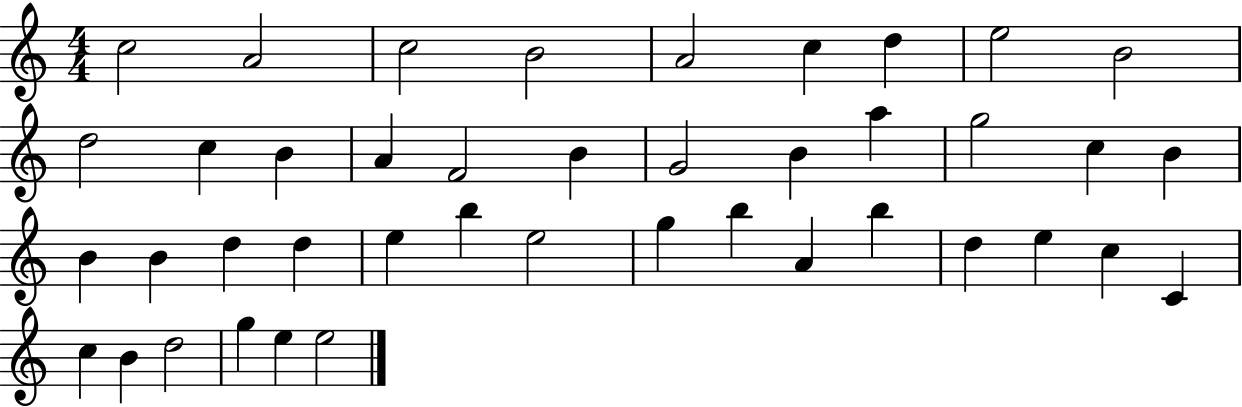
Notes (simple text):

C5/h A4/h C5/h B4/h A4/h C5/q D5/q E5/h B4/h D5/h C5/q B4/q A4/q F4/h B4/q G4/h B4/q A5/q G5/h C5/q B4/q B4/q B4/q D5/q D5/q E5/q B5/q E5/h G5/q B5/q A4/q B5/q D5/q E5/q C5/q C4/q C5/q B4/q D5/h G5/q E5/q E5/h